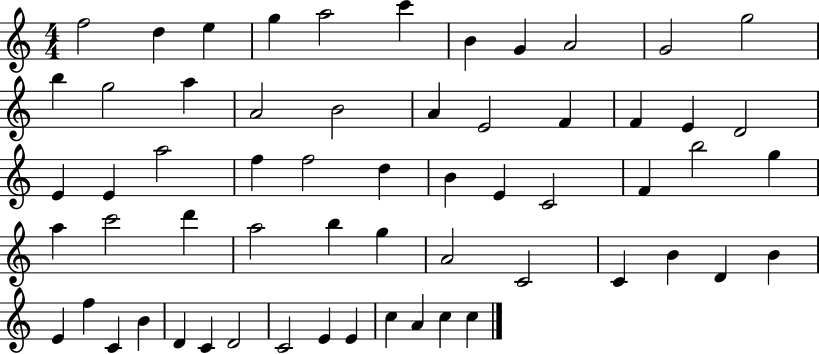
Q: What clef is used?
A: treble